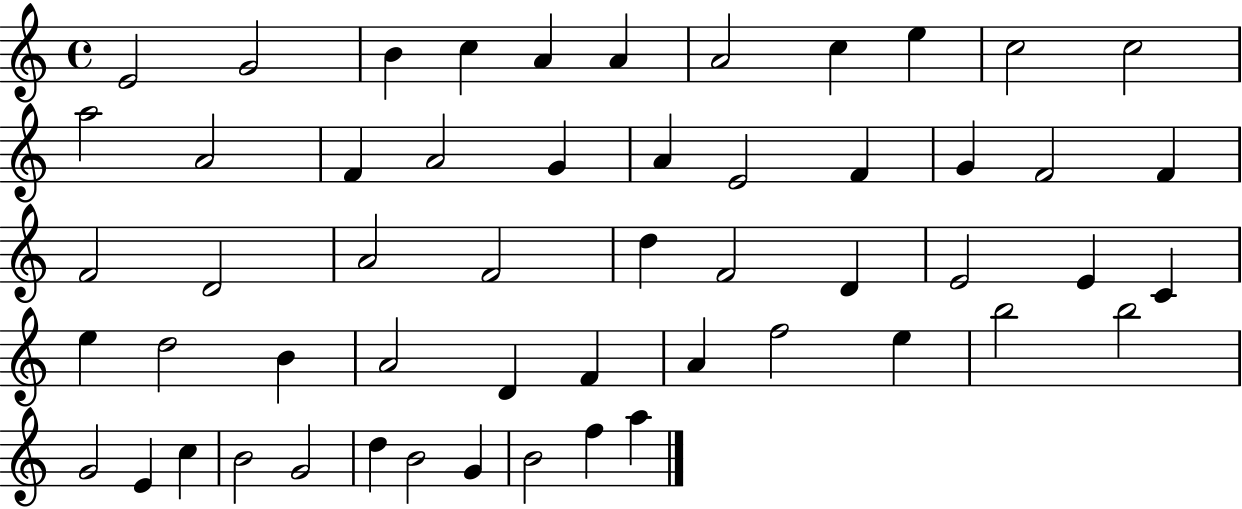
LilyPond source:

{
  \clef treble
  \time 4/4
  \defaultTimeSignature
  \key c \major
  e'2 g'2 | b'4 c''4 a'4 a'4 | a'2 c''4 e''4 | c''2 c''2 | \break a''2 a'2 | f'4 a'2 g'4 | a'4 e'2 f'4 | g'4 f'2 f'4 | \break f'2 d'2 | a'2 f'2 | d''4 f'2 d'4 | e'2 e'4 c'4 | \break e''4 d''2 b'4 | a'2 d'4 f'4 | a'4 f''2 e''4 | b''2 b''2 | \break g'2 e'4 c''4 | b'2 g'2 | d''4 b'2 g'4 | b'2 f''4 a''4 | \break \bar "|."
}